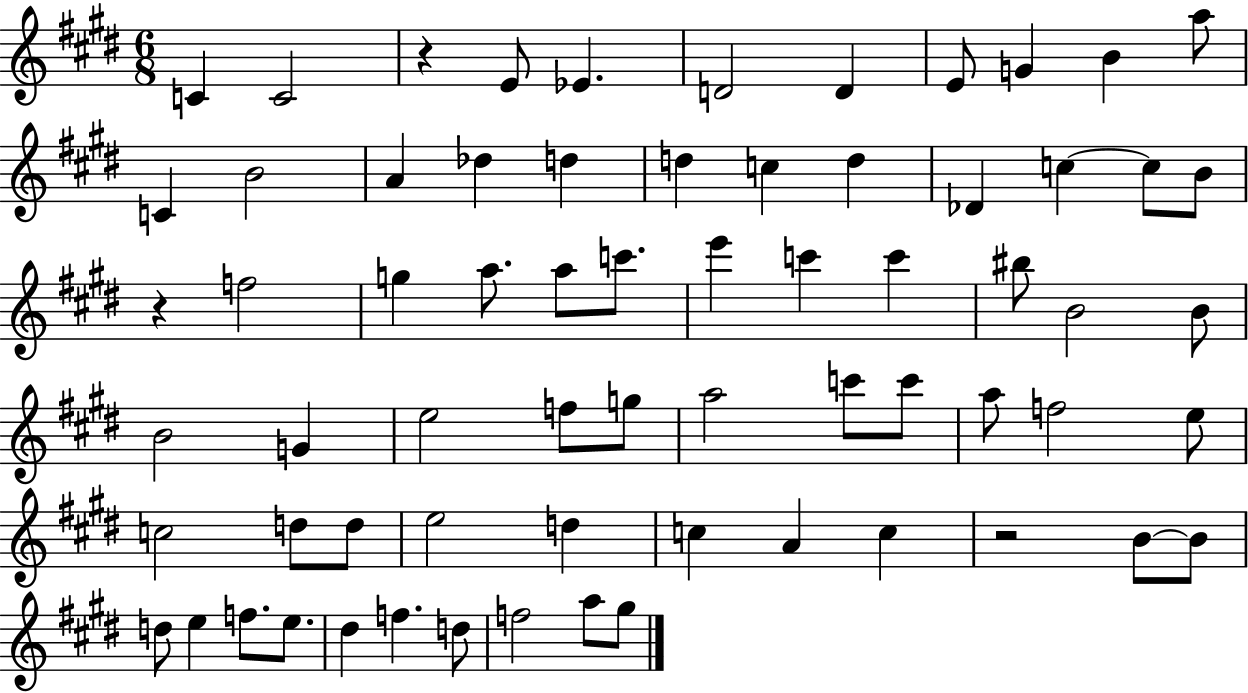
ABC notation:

X:1
T:
M:6/8
L:1/8
K:E
=C2 =C4 | z2 E _E3 | =D4 =D2 | E =G2 B2 a |
=C2 B4 | A2 _d2 =d2 | =d2 =c2 =d2 | _D2 =c2- =c B |
z2 =f4 | =g2 a3/2 a =c'3/2 | e'2 =c'2 =c'2 | ^b =B4 =B |
B4 =G2 | e4 =f =g | a4 =c' =c' | a =f4 e |
=c4 =d =d | e4 =d2 | =c2 A2 =c2 | z4 B- B |
=d e2 =f3/2 e3/2 | d2 =f3 =d | =f4 a g |]